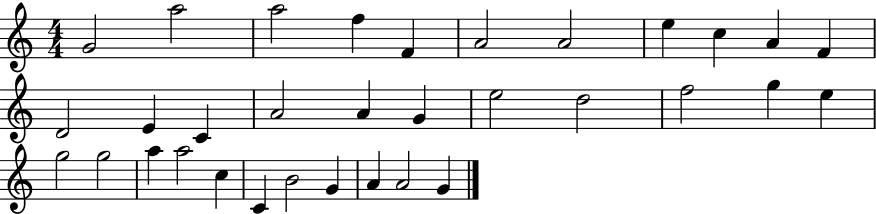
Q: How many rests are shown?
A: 0